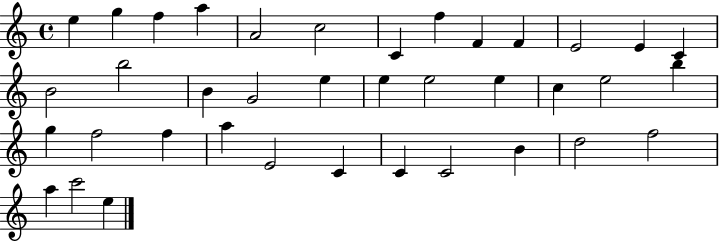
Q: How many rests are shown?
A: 0